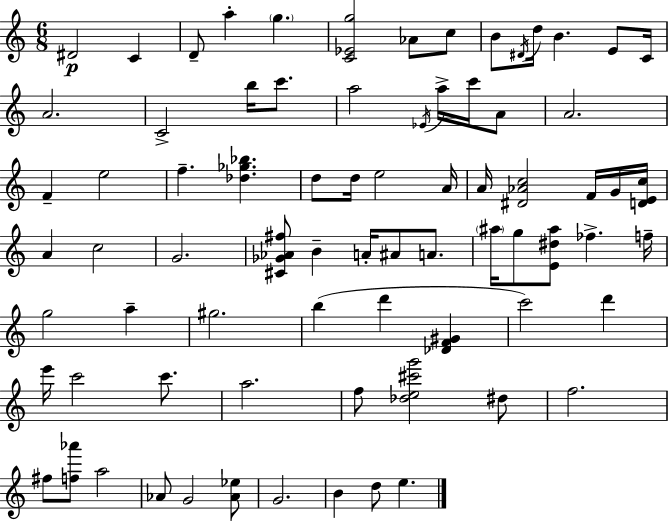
D#4/h C4/q D4/e A5/q G5/q. [C4,Eb4,G5]/h Ab4/e C5/e B4/e {D#4/s} D5/s B4/q. E4/e C4/s A4/h. C4/h B5/s C6/e. A5/h {Eb4/s} A5/s C6/s A4/e A4/h. F4/q E5/h F5/q. [Db5,Gb5,Bb5]/q. D5/e D5/s E5/h A4/s A4/s [D#4,Ab4,C5]/h F4/s G4/s [D4,E4,C5]/s A4/q C5/h G4/h. [C#4,Gb4,Ab4,F#5]/e B4/q A4/s A#4/e A4/e. A#5/s G5/e [E4,D#5,A#5]/e Fb5/q. F5/s G5/h A5/q G#5/h. B5/q D6/q [Db4,F4,G#4]/q C6/h D6/q E6/s C6/h C6/e. A5/h. F5/e [Db5,E5,C#6,G6]/h D#5/e F5/h. F#5/e [F5,Ab6]/e A5/h Ab4/e G4/h [Ab4,Eb5]/e G4/h. B4/q D5/e E5/q.